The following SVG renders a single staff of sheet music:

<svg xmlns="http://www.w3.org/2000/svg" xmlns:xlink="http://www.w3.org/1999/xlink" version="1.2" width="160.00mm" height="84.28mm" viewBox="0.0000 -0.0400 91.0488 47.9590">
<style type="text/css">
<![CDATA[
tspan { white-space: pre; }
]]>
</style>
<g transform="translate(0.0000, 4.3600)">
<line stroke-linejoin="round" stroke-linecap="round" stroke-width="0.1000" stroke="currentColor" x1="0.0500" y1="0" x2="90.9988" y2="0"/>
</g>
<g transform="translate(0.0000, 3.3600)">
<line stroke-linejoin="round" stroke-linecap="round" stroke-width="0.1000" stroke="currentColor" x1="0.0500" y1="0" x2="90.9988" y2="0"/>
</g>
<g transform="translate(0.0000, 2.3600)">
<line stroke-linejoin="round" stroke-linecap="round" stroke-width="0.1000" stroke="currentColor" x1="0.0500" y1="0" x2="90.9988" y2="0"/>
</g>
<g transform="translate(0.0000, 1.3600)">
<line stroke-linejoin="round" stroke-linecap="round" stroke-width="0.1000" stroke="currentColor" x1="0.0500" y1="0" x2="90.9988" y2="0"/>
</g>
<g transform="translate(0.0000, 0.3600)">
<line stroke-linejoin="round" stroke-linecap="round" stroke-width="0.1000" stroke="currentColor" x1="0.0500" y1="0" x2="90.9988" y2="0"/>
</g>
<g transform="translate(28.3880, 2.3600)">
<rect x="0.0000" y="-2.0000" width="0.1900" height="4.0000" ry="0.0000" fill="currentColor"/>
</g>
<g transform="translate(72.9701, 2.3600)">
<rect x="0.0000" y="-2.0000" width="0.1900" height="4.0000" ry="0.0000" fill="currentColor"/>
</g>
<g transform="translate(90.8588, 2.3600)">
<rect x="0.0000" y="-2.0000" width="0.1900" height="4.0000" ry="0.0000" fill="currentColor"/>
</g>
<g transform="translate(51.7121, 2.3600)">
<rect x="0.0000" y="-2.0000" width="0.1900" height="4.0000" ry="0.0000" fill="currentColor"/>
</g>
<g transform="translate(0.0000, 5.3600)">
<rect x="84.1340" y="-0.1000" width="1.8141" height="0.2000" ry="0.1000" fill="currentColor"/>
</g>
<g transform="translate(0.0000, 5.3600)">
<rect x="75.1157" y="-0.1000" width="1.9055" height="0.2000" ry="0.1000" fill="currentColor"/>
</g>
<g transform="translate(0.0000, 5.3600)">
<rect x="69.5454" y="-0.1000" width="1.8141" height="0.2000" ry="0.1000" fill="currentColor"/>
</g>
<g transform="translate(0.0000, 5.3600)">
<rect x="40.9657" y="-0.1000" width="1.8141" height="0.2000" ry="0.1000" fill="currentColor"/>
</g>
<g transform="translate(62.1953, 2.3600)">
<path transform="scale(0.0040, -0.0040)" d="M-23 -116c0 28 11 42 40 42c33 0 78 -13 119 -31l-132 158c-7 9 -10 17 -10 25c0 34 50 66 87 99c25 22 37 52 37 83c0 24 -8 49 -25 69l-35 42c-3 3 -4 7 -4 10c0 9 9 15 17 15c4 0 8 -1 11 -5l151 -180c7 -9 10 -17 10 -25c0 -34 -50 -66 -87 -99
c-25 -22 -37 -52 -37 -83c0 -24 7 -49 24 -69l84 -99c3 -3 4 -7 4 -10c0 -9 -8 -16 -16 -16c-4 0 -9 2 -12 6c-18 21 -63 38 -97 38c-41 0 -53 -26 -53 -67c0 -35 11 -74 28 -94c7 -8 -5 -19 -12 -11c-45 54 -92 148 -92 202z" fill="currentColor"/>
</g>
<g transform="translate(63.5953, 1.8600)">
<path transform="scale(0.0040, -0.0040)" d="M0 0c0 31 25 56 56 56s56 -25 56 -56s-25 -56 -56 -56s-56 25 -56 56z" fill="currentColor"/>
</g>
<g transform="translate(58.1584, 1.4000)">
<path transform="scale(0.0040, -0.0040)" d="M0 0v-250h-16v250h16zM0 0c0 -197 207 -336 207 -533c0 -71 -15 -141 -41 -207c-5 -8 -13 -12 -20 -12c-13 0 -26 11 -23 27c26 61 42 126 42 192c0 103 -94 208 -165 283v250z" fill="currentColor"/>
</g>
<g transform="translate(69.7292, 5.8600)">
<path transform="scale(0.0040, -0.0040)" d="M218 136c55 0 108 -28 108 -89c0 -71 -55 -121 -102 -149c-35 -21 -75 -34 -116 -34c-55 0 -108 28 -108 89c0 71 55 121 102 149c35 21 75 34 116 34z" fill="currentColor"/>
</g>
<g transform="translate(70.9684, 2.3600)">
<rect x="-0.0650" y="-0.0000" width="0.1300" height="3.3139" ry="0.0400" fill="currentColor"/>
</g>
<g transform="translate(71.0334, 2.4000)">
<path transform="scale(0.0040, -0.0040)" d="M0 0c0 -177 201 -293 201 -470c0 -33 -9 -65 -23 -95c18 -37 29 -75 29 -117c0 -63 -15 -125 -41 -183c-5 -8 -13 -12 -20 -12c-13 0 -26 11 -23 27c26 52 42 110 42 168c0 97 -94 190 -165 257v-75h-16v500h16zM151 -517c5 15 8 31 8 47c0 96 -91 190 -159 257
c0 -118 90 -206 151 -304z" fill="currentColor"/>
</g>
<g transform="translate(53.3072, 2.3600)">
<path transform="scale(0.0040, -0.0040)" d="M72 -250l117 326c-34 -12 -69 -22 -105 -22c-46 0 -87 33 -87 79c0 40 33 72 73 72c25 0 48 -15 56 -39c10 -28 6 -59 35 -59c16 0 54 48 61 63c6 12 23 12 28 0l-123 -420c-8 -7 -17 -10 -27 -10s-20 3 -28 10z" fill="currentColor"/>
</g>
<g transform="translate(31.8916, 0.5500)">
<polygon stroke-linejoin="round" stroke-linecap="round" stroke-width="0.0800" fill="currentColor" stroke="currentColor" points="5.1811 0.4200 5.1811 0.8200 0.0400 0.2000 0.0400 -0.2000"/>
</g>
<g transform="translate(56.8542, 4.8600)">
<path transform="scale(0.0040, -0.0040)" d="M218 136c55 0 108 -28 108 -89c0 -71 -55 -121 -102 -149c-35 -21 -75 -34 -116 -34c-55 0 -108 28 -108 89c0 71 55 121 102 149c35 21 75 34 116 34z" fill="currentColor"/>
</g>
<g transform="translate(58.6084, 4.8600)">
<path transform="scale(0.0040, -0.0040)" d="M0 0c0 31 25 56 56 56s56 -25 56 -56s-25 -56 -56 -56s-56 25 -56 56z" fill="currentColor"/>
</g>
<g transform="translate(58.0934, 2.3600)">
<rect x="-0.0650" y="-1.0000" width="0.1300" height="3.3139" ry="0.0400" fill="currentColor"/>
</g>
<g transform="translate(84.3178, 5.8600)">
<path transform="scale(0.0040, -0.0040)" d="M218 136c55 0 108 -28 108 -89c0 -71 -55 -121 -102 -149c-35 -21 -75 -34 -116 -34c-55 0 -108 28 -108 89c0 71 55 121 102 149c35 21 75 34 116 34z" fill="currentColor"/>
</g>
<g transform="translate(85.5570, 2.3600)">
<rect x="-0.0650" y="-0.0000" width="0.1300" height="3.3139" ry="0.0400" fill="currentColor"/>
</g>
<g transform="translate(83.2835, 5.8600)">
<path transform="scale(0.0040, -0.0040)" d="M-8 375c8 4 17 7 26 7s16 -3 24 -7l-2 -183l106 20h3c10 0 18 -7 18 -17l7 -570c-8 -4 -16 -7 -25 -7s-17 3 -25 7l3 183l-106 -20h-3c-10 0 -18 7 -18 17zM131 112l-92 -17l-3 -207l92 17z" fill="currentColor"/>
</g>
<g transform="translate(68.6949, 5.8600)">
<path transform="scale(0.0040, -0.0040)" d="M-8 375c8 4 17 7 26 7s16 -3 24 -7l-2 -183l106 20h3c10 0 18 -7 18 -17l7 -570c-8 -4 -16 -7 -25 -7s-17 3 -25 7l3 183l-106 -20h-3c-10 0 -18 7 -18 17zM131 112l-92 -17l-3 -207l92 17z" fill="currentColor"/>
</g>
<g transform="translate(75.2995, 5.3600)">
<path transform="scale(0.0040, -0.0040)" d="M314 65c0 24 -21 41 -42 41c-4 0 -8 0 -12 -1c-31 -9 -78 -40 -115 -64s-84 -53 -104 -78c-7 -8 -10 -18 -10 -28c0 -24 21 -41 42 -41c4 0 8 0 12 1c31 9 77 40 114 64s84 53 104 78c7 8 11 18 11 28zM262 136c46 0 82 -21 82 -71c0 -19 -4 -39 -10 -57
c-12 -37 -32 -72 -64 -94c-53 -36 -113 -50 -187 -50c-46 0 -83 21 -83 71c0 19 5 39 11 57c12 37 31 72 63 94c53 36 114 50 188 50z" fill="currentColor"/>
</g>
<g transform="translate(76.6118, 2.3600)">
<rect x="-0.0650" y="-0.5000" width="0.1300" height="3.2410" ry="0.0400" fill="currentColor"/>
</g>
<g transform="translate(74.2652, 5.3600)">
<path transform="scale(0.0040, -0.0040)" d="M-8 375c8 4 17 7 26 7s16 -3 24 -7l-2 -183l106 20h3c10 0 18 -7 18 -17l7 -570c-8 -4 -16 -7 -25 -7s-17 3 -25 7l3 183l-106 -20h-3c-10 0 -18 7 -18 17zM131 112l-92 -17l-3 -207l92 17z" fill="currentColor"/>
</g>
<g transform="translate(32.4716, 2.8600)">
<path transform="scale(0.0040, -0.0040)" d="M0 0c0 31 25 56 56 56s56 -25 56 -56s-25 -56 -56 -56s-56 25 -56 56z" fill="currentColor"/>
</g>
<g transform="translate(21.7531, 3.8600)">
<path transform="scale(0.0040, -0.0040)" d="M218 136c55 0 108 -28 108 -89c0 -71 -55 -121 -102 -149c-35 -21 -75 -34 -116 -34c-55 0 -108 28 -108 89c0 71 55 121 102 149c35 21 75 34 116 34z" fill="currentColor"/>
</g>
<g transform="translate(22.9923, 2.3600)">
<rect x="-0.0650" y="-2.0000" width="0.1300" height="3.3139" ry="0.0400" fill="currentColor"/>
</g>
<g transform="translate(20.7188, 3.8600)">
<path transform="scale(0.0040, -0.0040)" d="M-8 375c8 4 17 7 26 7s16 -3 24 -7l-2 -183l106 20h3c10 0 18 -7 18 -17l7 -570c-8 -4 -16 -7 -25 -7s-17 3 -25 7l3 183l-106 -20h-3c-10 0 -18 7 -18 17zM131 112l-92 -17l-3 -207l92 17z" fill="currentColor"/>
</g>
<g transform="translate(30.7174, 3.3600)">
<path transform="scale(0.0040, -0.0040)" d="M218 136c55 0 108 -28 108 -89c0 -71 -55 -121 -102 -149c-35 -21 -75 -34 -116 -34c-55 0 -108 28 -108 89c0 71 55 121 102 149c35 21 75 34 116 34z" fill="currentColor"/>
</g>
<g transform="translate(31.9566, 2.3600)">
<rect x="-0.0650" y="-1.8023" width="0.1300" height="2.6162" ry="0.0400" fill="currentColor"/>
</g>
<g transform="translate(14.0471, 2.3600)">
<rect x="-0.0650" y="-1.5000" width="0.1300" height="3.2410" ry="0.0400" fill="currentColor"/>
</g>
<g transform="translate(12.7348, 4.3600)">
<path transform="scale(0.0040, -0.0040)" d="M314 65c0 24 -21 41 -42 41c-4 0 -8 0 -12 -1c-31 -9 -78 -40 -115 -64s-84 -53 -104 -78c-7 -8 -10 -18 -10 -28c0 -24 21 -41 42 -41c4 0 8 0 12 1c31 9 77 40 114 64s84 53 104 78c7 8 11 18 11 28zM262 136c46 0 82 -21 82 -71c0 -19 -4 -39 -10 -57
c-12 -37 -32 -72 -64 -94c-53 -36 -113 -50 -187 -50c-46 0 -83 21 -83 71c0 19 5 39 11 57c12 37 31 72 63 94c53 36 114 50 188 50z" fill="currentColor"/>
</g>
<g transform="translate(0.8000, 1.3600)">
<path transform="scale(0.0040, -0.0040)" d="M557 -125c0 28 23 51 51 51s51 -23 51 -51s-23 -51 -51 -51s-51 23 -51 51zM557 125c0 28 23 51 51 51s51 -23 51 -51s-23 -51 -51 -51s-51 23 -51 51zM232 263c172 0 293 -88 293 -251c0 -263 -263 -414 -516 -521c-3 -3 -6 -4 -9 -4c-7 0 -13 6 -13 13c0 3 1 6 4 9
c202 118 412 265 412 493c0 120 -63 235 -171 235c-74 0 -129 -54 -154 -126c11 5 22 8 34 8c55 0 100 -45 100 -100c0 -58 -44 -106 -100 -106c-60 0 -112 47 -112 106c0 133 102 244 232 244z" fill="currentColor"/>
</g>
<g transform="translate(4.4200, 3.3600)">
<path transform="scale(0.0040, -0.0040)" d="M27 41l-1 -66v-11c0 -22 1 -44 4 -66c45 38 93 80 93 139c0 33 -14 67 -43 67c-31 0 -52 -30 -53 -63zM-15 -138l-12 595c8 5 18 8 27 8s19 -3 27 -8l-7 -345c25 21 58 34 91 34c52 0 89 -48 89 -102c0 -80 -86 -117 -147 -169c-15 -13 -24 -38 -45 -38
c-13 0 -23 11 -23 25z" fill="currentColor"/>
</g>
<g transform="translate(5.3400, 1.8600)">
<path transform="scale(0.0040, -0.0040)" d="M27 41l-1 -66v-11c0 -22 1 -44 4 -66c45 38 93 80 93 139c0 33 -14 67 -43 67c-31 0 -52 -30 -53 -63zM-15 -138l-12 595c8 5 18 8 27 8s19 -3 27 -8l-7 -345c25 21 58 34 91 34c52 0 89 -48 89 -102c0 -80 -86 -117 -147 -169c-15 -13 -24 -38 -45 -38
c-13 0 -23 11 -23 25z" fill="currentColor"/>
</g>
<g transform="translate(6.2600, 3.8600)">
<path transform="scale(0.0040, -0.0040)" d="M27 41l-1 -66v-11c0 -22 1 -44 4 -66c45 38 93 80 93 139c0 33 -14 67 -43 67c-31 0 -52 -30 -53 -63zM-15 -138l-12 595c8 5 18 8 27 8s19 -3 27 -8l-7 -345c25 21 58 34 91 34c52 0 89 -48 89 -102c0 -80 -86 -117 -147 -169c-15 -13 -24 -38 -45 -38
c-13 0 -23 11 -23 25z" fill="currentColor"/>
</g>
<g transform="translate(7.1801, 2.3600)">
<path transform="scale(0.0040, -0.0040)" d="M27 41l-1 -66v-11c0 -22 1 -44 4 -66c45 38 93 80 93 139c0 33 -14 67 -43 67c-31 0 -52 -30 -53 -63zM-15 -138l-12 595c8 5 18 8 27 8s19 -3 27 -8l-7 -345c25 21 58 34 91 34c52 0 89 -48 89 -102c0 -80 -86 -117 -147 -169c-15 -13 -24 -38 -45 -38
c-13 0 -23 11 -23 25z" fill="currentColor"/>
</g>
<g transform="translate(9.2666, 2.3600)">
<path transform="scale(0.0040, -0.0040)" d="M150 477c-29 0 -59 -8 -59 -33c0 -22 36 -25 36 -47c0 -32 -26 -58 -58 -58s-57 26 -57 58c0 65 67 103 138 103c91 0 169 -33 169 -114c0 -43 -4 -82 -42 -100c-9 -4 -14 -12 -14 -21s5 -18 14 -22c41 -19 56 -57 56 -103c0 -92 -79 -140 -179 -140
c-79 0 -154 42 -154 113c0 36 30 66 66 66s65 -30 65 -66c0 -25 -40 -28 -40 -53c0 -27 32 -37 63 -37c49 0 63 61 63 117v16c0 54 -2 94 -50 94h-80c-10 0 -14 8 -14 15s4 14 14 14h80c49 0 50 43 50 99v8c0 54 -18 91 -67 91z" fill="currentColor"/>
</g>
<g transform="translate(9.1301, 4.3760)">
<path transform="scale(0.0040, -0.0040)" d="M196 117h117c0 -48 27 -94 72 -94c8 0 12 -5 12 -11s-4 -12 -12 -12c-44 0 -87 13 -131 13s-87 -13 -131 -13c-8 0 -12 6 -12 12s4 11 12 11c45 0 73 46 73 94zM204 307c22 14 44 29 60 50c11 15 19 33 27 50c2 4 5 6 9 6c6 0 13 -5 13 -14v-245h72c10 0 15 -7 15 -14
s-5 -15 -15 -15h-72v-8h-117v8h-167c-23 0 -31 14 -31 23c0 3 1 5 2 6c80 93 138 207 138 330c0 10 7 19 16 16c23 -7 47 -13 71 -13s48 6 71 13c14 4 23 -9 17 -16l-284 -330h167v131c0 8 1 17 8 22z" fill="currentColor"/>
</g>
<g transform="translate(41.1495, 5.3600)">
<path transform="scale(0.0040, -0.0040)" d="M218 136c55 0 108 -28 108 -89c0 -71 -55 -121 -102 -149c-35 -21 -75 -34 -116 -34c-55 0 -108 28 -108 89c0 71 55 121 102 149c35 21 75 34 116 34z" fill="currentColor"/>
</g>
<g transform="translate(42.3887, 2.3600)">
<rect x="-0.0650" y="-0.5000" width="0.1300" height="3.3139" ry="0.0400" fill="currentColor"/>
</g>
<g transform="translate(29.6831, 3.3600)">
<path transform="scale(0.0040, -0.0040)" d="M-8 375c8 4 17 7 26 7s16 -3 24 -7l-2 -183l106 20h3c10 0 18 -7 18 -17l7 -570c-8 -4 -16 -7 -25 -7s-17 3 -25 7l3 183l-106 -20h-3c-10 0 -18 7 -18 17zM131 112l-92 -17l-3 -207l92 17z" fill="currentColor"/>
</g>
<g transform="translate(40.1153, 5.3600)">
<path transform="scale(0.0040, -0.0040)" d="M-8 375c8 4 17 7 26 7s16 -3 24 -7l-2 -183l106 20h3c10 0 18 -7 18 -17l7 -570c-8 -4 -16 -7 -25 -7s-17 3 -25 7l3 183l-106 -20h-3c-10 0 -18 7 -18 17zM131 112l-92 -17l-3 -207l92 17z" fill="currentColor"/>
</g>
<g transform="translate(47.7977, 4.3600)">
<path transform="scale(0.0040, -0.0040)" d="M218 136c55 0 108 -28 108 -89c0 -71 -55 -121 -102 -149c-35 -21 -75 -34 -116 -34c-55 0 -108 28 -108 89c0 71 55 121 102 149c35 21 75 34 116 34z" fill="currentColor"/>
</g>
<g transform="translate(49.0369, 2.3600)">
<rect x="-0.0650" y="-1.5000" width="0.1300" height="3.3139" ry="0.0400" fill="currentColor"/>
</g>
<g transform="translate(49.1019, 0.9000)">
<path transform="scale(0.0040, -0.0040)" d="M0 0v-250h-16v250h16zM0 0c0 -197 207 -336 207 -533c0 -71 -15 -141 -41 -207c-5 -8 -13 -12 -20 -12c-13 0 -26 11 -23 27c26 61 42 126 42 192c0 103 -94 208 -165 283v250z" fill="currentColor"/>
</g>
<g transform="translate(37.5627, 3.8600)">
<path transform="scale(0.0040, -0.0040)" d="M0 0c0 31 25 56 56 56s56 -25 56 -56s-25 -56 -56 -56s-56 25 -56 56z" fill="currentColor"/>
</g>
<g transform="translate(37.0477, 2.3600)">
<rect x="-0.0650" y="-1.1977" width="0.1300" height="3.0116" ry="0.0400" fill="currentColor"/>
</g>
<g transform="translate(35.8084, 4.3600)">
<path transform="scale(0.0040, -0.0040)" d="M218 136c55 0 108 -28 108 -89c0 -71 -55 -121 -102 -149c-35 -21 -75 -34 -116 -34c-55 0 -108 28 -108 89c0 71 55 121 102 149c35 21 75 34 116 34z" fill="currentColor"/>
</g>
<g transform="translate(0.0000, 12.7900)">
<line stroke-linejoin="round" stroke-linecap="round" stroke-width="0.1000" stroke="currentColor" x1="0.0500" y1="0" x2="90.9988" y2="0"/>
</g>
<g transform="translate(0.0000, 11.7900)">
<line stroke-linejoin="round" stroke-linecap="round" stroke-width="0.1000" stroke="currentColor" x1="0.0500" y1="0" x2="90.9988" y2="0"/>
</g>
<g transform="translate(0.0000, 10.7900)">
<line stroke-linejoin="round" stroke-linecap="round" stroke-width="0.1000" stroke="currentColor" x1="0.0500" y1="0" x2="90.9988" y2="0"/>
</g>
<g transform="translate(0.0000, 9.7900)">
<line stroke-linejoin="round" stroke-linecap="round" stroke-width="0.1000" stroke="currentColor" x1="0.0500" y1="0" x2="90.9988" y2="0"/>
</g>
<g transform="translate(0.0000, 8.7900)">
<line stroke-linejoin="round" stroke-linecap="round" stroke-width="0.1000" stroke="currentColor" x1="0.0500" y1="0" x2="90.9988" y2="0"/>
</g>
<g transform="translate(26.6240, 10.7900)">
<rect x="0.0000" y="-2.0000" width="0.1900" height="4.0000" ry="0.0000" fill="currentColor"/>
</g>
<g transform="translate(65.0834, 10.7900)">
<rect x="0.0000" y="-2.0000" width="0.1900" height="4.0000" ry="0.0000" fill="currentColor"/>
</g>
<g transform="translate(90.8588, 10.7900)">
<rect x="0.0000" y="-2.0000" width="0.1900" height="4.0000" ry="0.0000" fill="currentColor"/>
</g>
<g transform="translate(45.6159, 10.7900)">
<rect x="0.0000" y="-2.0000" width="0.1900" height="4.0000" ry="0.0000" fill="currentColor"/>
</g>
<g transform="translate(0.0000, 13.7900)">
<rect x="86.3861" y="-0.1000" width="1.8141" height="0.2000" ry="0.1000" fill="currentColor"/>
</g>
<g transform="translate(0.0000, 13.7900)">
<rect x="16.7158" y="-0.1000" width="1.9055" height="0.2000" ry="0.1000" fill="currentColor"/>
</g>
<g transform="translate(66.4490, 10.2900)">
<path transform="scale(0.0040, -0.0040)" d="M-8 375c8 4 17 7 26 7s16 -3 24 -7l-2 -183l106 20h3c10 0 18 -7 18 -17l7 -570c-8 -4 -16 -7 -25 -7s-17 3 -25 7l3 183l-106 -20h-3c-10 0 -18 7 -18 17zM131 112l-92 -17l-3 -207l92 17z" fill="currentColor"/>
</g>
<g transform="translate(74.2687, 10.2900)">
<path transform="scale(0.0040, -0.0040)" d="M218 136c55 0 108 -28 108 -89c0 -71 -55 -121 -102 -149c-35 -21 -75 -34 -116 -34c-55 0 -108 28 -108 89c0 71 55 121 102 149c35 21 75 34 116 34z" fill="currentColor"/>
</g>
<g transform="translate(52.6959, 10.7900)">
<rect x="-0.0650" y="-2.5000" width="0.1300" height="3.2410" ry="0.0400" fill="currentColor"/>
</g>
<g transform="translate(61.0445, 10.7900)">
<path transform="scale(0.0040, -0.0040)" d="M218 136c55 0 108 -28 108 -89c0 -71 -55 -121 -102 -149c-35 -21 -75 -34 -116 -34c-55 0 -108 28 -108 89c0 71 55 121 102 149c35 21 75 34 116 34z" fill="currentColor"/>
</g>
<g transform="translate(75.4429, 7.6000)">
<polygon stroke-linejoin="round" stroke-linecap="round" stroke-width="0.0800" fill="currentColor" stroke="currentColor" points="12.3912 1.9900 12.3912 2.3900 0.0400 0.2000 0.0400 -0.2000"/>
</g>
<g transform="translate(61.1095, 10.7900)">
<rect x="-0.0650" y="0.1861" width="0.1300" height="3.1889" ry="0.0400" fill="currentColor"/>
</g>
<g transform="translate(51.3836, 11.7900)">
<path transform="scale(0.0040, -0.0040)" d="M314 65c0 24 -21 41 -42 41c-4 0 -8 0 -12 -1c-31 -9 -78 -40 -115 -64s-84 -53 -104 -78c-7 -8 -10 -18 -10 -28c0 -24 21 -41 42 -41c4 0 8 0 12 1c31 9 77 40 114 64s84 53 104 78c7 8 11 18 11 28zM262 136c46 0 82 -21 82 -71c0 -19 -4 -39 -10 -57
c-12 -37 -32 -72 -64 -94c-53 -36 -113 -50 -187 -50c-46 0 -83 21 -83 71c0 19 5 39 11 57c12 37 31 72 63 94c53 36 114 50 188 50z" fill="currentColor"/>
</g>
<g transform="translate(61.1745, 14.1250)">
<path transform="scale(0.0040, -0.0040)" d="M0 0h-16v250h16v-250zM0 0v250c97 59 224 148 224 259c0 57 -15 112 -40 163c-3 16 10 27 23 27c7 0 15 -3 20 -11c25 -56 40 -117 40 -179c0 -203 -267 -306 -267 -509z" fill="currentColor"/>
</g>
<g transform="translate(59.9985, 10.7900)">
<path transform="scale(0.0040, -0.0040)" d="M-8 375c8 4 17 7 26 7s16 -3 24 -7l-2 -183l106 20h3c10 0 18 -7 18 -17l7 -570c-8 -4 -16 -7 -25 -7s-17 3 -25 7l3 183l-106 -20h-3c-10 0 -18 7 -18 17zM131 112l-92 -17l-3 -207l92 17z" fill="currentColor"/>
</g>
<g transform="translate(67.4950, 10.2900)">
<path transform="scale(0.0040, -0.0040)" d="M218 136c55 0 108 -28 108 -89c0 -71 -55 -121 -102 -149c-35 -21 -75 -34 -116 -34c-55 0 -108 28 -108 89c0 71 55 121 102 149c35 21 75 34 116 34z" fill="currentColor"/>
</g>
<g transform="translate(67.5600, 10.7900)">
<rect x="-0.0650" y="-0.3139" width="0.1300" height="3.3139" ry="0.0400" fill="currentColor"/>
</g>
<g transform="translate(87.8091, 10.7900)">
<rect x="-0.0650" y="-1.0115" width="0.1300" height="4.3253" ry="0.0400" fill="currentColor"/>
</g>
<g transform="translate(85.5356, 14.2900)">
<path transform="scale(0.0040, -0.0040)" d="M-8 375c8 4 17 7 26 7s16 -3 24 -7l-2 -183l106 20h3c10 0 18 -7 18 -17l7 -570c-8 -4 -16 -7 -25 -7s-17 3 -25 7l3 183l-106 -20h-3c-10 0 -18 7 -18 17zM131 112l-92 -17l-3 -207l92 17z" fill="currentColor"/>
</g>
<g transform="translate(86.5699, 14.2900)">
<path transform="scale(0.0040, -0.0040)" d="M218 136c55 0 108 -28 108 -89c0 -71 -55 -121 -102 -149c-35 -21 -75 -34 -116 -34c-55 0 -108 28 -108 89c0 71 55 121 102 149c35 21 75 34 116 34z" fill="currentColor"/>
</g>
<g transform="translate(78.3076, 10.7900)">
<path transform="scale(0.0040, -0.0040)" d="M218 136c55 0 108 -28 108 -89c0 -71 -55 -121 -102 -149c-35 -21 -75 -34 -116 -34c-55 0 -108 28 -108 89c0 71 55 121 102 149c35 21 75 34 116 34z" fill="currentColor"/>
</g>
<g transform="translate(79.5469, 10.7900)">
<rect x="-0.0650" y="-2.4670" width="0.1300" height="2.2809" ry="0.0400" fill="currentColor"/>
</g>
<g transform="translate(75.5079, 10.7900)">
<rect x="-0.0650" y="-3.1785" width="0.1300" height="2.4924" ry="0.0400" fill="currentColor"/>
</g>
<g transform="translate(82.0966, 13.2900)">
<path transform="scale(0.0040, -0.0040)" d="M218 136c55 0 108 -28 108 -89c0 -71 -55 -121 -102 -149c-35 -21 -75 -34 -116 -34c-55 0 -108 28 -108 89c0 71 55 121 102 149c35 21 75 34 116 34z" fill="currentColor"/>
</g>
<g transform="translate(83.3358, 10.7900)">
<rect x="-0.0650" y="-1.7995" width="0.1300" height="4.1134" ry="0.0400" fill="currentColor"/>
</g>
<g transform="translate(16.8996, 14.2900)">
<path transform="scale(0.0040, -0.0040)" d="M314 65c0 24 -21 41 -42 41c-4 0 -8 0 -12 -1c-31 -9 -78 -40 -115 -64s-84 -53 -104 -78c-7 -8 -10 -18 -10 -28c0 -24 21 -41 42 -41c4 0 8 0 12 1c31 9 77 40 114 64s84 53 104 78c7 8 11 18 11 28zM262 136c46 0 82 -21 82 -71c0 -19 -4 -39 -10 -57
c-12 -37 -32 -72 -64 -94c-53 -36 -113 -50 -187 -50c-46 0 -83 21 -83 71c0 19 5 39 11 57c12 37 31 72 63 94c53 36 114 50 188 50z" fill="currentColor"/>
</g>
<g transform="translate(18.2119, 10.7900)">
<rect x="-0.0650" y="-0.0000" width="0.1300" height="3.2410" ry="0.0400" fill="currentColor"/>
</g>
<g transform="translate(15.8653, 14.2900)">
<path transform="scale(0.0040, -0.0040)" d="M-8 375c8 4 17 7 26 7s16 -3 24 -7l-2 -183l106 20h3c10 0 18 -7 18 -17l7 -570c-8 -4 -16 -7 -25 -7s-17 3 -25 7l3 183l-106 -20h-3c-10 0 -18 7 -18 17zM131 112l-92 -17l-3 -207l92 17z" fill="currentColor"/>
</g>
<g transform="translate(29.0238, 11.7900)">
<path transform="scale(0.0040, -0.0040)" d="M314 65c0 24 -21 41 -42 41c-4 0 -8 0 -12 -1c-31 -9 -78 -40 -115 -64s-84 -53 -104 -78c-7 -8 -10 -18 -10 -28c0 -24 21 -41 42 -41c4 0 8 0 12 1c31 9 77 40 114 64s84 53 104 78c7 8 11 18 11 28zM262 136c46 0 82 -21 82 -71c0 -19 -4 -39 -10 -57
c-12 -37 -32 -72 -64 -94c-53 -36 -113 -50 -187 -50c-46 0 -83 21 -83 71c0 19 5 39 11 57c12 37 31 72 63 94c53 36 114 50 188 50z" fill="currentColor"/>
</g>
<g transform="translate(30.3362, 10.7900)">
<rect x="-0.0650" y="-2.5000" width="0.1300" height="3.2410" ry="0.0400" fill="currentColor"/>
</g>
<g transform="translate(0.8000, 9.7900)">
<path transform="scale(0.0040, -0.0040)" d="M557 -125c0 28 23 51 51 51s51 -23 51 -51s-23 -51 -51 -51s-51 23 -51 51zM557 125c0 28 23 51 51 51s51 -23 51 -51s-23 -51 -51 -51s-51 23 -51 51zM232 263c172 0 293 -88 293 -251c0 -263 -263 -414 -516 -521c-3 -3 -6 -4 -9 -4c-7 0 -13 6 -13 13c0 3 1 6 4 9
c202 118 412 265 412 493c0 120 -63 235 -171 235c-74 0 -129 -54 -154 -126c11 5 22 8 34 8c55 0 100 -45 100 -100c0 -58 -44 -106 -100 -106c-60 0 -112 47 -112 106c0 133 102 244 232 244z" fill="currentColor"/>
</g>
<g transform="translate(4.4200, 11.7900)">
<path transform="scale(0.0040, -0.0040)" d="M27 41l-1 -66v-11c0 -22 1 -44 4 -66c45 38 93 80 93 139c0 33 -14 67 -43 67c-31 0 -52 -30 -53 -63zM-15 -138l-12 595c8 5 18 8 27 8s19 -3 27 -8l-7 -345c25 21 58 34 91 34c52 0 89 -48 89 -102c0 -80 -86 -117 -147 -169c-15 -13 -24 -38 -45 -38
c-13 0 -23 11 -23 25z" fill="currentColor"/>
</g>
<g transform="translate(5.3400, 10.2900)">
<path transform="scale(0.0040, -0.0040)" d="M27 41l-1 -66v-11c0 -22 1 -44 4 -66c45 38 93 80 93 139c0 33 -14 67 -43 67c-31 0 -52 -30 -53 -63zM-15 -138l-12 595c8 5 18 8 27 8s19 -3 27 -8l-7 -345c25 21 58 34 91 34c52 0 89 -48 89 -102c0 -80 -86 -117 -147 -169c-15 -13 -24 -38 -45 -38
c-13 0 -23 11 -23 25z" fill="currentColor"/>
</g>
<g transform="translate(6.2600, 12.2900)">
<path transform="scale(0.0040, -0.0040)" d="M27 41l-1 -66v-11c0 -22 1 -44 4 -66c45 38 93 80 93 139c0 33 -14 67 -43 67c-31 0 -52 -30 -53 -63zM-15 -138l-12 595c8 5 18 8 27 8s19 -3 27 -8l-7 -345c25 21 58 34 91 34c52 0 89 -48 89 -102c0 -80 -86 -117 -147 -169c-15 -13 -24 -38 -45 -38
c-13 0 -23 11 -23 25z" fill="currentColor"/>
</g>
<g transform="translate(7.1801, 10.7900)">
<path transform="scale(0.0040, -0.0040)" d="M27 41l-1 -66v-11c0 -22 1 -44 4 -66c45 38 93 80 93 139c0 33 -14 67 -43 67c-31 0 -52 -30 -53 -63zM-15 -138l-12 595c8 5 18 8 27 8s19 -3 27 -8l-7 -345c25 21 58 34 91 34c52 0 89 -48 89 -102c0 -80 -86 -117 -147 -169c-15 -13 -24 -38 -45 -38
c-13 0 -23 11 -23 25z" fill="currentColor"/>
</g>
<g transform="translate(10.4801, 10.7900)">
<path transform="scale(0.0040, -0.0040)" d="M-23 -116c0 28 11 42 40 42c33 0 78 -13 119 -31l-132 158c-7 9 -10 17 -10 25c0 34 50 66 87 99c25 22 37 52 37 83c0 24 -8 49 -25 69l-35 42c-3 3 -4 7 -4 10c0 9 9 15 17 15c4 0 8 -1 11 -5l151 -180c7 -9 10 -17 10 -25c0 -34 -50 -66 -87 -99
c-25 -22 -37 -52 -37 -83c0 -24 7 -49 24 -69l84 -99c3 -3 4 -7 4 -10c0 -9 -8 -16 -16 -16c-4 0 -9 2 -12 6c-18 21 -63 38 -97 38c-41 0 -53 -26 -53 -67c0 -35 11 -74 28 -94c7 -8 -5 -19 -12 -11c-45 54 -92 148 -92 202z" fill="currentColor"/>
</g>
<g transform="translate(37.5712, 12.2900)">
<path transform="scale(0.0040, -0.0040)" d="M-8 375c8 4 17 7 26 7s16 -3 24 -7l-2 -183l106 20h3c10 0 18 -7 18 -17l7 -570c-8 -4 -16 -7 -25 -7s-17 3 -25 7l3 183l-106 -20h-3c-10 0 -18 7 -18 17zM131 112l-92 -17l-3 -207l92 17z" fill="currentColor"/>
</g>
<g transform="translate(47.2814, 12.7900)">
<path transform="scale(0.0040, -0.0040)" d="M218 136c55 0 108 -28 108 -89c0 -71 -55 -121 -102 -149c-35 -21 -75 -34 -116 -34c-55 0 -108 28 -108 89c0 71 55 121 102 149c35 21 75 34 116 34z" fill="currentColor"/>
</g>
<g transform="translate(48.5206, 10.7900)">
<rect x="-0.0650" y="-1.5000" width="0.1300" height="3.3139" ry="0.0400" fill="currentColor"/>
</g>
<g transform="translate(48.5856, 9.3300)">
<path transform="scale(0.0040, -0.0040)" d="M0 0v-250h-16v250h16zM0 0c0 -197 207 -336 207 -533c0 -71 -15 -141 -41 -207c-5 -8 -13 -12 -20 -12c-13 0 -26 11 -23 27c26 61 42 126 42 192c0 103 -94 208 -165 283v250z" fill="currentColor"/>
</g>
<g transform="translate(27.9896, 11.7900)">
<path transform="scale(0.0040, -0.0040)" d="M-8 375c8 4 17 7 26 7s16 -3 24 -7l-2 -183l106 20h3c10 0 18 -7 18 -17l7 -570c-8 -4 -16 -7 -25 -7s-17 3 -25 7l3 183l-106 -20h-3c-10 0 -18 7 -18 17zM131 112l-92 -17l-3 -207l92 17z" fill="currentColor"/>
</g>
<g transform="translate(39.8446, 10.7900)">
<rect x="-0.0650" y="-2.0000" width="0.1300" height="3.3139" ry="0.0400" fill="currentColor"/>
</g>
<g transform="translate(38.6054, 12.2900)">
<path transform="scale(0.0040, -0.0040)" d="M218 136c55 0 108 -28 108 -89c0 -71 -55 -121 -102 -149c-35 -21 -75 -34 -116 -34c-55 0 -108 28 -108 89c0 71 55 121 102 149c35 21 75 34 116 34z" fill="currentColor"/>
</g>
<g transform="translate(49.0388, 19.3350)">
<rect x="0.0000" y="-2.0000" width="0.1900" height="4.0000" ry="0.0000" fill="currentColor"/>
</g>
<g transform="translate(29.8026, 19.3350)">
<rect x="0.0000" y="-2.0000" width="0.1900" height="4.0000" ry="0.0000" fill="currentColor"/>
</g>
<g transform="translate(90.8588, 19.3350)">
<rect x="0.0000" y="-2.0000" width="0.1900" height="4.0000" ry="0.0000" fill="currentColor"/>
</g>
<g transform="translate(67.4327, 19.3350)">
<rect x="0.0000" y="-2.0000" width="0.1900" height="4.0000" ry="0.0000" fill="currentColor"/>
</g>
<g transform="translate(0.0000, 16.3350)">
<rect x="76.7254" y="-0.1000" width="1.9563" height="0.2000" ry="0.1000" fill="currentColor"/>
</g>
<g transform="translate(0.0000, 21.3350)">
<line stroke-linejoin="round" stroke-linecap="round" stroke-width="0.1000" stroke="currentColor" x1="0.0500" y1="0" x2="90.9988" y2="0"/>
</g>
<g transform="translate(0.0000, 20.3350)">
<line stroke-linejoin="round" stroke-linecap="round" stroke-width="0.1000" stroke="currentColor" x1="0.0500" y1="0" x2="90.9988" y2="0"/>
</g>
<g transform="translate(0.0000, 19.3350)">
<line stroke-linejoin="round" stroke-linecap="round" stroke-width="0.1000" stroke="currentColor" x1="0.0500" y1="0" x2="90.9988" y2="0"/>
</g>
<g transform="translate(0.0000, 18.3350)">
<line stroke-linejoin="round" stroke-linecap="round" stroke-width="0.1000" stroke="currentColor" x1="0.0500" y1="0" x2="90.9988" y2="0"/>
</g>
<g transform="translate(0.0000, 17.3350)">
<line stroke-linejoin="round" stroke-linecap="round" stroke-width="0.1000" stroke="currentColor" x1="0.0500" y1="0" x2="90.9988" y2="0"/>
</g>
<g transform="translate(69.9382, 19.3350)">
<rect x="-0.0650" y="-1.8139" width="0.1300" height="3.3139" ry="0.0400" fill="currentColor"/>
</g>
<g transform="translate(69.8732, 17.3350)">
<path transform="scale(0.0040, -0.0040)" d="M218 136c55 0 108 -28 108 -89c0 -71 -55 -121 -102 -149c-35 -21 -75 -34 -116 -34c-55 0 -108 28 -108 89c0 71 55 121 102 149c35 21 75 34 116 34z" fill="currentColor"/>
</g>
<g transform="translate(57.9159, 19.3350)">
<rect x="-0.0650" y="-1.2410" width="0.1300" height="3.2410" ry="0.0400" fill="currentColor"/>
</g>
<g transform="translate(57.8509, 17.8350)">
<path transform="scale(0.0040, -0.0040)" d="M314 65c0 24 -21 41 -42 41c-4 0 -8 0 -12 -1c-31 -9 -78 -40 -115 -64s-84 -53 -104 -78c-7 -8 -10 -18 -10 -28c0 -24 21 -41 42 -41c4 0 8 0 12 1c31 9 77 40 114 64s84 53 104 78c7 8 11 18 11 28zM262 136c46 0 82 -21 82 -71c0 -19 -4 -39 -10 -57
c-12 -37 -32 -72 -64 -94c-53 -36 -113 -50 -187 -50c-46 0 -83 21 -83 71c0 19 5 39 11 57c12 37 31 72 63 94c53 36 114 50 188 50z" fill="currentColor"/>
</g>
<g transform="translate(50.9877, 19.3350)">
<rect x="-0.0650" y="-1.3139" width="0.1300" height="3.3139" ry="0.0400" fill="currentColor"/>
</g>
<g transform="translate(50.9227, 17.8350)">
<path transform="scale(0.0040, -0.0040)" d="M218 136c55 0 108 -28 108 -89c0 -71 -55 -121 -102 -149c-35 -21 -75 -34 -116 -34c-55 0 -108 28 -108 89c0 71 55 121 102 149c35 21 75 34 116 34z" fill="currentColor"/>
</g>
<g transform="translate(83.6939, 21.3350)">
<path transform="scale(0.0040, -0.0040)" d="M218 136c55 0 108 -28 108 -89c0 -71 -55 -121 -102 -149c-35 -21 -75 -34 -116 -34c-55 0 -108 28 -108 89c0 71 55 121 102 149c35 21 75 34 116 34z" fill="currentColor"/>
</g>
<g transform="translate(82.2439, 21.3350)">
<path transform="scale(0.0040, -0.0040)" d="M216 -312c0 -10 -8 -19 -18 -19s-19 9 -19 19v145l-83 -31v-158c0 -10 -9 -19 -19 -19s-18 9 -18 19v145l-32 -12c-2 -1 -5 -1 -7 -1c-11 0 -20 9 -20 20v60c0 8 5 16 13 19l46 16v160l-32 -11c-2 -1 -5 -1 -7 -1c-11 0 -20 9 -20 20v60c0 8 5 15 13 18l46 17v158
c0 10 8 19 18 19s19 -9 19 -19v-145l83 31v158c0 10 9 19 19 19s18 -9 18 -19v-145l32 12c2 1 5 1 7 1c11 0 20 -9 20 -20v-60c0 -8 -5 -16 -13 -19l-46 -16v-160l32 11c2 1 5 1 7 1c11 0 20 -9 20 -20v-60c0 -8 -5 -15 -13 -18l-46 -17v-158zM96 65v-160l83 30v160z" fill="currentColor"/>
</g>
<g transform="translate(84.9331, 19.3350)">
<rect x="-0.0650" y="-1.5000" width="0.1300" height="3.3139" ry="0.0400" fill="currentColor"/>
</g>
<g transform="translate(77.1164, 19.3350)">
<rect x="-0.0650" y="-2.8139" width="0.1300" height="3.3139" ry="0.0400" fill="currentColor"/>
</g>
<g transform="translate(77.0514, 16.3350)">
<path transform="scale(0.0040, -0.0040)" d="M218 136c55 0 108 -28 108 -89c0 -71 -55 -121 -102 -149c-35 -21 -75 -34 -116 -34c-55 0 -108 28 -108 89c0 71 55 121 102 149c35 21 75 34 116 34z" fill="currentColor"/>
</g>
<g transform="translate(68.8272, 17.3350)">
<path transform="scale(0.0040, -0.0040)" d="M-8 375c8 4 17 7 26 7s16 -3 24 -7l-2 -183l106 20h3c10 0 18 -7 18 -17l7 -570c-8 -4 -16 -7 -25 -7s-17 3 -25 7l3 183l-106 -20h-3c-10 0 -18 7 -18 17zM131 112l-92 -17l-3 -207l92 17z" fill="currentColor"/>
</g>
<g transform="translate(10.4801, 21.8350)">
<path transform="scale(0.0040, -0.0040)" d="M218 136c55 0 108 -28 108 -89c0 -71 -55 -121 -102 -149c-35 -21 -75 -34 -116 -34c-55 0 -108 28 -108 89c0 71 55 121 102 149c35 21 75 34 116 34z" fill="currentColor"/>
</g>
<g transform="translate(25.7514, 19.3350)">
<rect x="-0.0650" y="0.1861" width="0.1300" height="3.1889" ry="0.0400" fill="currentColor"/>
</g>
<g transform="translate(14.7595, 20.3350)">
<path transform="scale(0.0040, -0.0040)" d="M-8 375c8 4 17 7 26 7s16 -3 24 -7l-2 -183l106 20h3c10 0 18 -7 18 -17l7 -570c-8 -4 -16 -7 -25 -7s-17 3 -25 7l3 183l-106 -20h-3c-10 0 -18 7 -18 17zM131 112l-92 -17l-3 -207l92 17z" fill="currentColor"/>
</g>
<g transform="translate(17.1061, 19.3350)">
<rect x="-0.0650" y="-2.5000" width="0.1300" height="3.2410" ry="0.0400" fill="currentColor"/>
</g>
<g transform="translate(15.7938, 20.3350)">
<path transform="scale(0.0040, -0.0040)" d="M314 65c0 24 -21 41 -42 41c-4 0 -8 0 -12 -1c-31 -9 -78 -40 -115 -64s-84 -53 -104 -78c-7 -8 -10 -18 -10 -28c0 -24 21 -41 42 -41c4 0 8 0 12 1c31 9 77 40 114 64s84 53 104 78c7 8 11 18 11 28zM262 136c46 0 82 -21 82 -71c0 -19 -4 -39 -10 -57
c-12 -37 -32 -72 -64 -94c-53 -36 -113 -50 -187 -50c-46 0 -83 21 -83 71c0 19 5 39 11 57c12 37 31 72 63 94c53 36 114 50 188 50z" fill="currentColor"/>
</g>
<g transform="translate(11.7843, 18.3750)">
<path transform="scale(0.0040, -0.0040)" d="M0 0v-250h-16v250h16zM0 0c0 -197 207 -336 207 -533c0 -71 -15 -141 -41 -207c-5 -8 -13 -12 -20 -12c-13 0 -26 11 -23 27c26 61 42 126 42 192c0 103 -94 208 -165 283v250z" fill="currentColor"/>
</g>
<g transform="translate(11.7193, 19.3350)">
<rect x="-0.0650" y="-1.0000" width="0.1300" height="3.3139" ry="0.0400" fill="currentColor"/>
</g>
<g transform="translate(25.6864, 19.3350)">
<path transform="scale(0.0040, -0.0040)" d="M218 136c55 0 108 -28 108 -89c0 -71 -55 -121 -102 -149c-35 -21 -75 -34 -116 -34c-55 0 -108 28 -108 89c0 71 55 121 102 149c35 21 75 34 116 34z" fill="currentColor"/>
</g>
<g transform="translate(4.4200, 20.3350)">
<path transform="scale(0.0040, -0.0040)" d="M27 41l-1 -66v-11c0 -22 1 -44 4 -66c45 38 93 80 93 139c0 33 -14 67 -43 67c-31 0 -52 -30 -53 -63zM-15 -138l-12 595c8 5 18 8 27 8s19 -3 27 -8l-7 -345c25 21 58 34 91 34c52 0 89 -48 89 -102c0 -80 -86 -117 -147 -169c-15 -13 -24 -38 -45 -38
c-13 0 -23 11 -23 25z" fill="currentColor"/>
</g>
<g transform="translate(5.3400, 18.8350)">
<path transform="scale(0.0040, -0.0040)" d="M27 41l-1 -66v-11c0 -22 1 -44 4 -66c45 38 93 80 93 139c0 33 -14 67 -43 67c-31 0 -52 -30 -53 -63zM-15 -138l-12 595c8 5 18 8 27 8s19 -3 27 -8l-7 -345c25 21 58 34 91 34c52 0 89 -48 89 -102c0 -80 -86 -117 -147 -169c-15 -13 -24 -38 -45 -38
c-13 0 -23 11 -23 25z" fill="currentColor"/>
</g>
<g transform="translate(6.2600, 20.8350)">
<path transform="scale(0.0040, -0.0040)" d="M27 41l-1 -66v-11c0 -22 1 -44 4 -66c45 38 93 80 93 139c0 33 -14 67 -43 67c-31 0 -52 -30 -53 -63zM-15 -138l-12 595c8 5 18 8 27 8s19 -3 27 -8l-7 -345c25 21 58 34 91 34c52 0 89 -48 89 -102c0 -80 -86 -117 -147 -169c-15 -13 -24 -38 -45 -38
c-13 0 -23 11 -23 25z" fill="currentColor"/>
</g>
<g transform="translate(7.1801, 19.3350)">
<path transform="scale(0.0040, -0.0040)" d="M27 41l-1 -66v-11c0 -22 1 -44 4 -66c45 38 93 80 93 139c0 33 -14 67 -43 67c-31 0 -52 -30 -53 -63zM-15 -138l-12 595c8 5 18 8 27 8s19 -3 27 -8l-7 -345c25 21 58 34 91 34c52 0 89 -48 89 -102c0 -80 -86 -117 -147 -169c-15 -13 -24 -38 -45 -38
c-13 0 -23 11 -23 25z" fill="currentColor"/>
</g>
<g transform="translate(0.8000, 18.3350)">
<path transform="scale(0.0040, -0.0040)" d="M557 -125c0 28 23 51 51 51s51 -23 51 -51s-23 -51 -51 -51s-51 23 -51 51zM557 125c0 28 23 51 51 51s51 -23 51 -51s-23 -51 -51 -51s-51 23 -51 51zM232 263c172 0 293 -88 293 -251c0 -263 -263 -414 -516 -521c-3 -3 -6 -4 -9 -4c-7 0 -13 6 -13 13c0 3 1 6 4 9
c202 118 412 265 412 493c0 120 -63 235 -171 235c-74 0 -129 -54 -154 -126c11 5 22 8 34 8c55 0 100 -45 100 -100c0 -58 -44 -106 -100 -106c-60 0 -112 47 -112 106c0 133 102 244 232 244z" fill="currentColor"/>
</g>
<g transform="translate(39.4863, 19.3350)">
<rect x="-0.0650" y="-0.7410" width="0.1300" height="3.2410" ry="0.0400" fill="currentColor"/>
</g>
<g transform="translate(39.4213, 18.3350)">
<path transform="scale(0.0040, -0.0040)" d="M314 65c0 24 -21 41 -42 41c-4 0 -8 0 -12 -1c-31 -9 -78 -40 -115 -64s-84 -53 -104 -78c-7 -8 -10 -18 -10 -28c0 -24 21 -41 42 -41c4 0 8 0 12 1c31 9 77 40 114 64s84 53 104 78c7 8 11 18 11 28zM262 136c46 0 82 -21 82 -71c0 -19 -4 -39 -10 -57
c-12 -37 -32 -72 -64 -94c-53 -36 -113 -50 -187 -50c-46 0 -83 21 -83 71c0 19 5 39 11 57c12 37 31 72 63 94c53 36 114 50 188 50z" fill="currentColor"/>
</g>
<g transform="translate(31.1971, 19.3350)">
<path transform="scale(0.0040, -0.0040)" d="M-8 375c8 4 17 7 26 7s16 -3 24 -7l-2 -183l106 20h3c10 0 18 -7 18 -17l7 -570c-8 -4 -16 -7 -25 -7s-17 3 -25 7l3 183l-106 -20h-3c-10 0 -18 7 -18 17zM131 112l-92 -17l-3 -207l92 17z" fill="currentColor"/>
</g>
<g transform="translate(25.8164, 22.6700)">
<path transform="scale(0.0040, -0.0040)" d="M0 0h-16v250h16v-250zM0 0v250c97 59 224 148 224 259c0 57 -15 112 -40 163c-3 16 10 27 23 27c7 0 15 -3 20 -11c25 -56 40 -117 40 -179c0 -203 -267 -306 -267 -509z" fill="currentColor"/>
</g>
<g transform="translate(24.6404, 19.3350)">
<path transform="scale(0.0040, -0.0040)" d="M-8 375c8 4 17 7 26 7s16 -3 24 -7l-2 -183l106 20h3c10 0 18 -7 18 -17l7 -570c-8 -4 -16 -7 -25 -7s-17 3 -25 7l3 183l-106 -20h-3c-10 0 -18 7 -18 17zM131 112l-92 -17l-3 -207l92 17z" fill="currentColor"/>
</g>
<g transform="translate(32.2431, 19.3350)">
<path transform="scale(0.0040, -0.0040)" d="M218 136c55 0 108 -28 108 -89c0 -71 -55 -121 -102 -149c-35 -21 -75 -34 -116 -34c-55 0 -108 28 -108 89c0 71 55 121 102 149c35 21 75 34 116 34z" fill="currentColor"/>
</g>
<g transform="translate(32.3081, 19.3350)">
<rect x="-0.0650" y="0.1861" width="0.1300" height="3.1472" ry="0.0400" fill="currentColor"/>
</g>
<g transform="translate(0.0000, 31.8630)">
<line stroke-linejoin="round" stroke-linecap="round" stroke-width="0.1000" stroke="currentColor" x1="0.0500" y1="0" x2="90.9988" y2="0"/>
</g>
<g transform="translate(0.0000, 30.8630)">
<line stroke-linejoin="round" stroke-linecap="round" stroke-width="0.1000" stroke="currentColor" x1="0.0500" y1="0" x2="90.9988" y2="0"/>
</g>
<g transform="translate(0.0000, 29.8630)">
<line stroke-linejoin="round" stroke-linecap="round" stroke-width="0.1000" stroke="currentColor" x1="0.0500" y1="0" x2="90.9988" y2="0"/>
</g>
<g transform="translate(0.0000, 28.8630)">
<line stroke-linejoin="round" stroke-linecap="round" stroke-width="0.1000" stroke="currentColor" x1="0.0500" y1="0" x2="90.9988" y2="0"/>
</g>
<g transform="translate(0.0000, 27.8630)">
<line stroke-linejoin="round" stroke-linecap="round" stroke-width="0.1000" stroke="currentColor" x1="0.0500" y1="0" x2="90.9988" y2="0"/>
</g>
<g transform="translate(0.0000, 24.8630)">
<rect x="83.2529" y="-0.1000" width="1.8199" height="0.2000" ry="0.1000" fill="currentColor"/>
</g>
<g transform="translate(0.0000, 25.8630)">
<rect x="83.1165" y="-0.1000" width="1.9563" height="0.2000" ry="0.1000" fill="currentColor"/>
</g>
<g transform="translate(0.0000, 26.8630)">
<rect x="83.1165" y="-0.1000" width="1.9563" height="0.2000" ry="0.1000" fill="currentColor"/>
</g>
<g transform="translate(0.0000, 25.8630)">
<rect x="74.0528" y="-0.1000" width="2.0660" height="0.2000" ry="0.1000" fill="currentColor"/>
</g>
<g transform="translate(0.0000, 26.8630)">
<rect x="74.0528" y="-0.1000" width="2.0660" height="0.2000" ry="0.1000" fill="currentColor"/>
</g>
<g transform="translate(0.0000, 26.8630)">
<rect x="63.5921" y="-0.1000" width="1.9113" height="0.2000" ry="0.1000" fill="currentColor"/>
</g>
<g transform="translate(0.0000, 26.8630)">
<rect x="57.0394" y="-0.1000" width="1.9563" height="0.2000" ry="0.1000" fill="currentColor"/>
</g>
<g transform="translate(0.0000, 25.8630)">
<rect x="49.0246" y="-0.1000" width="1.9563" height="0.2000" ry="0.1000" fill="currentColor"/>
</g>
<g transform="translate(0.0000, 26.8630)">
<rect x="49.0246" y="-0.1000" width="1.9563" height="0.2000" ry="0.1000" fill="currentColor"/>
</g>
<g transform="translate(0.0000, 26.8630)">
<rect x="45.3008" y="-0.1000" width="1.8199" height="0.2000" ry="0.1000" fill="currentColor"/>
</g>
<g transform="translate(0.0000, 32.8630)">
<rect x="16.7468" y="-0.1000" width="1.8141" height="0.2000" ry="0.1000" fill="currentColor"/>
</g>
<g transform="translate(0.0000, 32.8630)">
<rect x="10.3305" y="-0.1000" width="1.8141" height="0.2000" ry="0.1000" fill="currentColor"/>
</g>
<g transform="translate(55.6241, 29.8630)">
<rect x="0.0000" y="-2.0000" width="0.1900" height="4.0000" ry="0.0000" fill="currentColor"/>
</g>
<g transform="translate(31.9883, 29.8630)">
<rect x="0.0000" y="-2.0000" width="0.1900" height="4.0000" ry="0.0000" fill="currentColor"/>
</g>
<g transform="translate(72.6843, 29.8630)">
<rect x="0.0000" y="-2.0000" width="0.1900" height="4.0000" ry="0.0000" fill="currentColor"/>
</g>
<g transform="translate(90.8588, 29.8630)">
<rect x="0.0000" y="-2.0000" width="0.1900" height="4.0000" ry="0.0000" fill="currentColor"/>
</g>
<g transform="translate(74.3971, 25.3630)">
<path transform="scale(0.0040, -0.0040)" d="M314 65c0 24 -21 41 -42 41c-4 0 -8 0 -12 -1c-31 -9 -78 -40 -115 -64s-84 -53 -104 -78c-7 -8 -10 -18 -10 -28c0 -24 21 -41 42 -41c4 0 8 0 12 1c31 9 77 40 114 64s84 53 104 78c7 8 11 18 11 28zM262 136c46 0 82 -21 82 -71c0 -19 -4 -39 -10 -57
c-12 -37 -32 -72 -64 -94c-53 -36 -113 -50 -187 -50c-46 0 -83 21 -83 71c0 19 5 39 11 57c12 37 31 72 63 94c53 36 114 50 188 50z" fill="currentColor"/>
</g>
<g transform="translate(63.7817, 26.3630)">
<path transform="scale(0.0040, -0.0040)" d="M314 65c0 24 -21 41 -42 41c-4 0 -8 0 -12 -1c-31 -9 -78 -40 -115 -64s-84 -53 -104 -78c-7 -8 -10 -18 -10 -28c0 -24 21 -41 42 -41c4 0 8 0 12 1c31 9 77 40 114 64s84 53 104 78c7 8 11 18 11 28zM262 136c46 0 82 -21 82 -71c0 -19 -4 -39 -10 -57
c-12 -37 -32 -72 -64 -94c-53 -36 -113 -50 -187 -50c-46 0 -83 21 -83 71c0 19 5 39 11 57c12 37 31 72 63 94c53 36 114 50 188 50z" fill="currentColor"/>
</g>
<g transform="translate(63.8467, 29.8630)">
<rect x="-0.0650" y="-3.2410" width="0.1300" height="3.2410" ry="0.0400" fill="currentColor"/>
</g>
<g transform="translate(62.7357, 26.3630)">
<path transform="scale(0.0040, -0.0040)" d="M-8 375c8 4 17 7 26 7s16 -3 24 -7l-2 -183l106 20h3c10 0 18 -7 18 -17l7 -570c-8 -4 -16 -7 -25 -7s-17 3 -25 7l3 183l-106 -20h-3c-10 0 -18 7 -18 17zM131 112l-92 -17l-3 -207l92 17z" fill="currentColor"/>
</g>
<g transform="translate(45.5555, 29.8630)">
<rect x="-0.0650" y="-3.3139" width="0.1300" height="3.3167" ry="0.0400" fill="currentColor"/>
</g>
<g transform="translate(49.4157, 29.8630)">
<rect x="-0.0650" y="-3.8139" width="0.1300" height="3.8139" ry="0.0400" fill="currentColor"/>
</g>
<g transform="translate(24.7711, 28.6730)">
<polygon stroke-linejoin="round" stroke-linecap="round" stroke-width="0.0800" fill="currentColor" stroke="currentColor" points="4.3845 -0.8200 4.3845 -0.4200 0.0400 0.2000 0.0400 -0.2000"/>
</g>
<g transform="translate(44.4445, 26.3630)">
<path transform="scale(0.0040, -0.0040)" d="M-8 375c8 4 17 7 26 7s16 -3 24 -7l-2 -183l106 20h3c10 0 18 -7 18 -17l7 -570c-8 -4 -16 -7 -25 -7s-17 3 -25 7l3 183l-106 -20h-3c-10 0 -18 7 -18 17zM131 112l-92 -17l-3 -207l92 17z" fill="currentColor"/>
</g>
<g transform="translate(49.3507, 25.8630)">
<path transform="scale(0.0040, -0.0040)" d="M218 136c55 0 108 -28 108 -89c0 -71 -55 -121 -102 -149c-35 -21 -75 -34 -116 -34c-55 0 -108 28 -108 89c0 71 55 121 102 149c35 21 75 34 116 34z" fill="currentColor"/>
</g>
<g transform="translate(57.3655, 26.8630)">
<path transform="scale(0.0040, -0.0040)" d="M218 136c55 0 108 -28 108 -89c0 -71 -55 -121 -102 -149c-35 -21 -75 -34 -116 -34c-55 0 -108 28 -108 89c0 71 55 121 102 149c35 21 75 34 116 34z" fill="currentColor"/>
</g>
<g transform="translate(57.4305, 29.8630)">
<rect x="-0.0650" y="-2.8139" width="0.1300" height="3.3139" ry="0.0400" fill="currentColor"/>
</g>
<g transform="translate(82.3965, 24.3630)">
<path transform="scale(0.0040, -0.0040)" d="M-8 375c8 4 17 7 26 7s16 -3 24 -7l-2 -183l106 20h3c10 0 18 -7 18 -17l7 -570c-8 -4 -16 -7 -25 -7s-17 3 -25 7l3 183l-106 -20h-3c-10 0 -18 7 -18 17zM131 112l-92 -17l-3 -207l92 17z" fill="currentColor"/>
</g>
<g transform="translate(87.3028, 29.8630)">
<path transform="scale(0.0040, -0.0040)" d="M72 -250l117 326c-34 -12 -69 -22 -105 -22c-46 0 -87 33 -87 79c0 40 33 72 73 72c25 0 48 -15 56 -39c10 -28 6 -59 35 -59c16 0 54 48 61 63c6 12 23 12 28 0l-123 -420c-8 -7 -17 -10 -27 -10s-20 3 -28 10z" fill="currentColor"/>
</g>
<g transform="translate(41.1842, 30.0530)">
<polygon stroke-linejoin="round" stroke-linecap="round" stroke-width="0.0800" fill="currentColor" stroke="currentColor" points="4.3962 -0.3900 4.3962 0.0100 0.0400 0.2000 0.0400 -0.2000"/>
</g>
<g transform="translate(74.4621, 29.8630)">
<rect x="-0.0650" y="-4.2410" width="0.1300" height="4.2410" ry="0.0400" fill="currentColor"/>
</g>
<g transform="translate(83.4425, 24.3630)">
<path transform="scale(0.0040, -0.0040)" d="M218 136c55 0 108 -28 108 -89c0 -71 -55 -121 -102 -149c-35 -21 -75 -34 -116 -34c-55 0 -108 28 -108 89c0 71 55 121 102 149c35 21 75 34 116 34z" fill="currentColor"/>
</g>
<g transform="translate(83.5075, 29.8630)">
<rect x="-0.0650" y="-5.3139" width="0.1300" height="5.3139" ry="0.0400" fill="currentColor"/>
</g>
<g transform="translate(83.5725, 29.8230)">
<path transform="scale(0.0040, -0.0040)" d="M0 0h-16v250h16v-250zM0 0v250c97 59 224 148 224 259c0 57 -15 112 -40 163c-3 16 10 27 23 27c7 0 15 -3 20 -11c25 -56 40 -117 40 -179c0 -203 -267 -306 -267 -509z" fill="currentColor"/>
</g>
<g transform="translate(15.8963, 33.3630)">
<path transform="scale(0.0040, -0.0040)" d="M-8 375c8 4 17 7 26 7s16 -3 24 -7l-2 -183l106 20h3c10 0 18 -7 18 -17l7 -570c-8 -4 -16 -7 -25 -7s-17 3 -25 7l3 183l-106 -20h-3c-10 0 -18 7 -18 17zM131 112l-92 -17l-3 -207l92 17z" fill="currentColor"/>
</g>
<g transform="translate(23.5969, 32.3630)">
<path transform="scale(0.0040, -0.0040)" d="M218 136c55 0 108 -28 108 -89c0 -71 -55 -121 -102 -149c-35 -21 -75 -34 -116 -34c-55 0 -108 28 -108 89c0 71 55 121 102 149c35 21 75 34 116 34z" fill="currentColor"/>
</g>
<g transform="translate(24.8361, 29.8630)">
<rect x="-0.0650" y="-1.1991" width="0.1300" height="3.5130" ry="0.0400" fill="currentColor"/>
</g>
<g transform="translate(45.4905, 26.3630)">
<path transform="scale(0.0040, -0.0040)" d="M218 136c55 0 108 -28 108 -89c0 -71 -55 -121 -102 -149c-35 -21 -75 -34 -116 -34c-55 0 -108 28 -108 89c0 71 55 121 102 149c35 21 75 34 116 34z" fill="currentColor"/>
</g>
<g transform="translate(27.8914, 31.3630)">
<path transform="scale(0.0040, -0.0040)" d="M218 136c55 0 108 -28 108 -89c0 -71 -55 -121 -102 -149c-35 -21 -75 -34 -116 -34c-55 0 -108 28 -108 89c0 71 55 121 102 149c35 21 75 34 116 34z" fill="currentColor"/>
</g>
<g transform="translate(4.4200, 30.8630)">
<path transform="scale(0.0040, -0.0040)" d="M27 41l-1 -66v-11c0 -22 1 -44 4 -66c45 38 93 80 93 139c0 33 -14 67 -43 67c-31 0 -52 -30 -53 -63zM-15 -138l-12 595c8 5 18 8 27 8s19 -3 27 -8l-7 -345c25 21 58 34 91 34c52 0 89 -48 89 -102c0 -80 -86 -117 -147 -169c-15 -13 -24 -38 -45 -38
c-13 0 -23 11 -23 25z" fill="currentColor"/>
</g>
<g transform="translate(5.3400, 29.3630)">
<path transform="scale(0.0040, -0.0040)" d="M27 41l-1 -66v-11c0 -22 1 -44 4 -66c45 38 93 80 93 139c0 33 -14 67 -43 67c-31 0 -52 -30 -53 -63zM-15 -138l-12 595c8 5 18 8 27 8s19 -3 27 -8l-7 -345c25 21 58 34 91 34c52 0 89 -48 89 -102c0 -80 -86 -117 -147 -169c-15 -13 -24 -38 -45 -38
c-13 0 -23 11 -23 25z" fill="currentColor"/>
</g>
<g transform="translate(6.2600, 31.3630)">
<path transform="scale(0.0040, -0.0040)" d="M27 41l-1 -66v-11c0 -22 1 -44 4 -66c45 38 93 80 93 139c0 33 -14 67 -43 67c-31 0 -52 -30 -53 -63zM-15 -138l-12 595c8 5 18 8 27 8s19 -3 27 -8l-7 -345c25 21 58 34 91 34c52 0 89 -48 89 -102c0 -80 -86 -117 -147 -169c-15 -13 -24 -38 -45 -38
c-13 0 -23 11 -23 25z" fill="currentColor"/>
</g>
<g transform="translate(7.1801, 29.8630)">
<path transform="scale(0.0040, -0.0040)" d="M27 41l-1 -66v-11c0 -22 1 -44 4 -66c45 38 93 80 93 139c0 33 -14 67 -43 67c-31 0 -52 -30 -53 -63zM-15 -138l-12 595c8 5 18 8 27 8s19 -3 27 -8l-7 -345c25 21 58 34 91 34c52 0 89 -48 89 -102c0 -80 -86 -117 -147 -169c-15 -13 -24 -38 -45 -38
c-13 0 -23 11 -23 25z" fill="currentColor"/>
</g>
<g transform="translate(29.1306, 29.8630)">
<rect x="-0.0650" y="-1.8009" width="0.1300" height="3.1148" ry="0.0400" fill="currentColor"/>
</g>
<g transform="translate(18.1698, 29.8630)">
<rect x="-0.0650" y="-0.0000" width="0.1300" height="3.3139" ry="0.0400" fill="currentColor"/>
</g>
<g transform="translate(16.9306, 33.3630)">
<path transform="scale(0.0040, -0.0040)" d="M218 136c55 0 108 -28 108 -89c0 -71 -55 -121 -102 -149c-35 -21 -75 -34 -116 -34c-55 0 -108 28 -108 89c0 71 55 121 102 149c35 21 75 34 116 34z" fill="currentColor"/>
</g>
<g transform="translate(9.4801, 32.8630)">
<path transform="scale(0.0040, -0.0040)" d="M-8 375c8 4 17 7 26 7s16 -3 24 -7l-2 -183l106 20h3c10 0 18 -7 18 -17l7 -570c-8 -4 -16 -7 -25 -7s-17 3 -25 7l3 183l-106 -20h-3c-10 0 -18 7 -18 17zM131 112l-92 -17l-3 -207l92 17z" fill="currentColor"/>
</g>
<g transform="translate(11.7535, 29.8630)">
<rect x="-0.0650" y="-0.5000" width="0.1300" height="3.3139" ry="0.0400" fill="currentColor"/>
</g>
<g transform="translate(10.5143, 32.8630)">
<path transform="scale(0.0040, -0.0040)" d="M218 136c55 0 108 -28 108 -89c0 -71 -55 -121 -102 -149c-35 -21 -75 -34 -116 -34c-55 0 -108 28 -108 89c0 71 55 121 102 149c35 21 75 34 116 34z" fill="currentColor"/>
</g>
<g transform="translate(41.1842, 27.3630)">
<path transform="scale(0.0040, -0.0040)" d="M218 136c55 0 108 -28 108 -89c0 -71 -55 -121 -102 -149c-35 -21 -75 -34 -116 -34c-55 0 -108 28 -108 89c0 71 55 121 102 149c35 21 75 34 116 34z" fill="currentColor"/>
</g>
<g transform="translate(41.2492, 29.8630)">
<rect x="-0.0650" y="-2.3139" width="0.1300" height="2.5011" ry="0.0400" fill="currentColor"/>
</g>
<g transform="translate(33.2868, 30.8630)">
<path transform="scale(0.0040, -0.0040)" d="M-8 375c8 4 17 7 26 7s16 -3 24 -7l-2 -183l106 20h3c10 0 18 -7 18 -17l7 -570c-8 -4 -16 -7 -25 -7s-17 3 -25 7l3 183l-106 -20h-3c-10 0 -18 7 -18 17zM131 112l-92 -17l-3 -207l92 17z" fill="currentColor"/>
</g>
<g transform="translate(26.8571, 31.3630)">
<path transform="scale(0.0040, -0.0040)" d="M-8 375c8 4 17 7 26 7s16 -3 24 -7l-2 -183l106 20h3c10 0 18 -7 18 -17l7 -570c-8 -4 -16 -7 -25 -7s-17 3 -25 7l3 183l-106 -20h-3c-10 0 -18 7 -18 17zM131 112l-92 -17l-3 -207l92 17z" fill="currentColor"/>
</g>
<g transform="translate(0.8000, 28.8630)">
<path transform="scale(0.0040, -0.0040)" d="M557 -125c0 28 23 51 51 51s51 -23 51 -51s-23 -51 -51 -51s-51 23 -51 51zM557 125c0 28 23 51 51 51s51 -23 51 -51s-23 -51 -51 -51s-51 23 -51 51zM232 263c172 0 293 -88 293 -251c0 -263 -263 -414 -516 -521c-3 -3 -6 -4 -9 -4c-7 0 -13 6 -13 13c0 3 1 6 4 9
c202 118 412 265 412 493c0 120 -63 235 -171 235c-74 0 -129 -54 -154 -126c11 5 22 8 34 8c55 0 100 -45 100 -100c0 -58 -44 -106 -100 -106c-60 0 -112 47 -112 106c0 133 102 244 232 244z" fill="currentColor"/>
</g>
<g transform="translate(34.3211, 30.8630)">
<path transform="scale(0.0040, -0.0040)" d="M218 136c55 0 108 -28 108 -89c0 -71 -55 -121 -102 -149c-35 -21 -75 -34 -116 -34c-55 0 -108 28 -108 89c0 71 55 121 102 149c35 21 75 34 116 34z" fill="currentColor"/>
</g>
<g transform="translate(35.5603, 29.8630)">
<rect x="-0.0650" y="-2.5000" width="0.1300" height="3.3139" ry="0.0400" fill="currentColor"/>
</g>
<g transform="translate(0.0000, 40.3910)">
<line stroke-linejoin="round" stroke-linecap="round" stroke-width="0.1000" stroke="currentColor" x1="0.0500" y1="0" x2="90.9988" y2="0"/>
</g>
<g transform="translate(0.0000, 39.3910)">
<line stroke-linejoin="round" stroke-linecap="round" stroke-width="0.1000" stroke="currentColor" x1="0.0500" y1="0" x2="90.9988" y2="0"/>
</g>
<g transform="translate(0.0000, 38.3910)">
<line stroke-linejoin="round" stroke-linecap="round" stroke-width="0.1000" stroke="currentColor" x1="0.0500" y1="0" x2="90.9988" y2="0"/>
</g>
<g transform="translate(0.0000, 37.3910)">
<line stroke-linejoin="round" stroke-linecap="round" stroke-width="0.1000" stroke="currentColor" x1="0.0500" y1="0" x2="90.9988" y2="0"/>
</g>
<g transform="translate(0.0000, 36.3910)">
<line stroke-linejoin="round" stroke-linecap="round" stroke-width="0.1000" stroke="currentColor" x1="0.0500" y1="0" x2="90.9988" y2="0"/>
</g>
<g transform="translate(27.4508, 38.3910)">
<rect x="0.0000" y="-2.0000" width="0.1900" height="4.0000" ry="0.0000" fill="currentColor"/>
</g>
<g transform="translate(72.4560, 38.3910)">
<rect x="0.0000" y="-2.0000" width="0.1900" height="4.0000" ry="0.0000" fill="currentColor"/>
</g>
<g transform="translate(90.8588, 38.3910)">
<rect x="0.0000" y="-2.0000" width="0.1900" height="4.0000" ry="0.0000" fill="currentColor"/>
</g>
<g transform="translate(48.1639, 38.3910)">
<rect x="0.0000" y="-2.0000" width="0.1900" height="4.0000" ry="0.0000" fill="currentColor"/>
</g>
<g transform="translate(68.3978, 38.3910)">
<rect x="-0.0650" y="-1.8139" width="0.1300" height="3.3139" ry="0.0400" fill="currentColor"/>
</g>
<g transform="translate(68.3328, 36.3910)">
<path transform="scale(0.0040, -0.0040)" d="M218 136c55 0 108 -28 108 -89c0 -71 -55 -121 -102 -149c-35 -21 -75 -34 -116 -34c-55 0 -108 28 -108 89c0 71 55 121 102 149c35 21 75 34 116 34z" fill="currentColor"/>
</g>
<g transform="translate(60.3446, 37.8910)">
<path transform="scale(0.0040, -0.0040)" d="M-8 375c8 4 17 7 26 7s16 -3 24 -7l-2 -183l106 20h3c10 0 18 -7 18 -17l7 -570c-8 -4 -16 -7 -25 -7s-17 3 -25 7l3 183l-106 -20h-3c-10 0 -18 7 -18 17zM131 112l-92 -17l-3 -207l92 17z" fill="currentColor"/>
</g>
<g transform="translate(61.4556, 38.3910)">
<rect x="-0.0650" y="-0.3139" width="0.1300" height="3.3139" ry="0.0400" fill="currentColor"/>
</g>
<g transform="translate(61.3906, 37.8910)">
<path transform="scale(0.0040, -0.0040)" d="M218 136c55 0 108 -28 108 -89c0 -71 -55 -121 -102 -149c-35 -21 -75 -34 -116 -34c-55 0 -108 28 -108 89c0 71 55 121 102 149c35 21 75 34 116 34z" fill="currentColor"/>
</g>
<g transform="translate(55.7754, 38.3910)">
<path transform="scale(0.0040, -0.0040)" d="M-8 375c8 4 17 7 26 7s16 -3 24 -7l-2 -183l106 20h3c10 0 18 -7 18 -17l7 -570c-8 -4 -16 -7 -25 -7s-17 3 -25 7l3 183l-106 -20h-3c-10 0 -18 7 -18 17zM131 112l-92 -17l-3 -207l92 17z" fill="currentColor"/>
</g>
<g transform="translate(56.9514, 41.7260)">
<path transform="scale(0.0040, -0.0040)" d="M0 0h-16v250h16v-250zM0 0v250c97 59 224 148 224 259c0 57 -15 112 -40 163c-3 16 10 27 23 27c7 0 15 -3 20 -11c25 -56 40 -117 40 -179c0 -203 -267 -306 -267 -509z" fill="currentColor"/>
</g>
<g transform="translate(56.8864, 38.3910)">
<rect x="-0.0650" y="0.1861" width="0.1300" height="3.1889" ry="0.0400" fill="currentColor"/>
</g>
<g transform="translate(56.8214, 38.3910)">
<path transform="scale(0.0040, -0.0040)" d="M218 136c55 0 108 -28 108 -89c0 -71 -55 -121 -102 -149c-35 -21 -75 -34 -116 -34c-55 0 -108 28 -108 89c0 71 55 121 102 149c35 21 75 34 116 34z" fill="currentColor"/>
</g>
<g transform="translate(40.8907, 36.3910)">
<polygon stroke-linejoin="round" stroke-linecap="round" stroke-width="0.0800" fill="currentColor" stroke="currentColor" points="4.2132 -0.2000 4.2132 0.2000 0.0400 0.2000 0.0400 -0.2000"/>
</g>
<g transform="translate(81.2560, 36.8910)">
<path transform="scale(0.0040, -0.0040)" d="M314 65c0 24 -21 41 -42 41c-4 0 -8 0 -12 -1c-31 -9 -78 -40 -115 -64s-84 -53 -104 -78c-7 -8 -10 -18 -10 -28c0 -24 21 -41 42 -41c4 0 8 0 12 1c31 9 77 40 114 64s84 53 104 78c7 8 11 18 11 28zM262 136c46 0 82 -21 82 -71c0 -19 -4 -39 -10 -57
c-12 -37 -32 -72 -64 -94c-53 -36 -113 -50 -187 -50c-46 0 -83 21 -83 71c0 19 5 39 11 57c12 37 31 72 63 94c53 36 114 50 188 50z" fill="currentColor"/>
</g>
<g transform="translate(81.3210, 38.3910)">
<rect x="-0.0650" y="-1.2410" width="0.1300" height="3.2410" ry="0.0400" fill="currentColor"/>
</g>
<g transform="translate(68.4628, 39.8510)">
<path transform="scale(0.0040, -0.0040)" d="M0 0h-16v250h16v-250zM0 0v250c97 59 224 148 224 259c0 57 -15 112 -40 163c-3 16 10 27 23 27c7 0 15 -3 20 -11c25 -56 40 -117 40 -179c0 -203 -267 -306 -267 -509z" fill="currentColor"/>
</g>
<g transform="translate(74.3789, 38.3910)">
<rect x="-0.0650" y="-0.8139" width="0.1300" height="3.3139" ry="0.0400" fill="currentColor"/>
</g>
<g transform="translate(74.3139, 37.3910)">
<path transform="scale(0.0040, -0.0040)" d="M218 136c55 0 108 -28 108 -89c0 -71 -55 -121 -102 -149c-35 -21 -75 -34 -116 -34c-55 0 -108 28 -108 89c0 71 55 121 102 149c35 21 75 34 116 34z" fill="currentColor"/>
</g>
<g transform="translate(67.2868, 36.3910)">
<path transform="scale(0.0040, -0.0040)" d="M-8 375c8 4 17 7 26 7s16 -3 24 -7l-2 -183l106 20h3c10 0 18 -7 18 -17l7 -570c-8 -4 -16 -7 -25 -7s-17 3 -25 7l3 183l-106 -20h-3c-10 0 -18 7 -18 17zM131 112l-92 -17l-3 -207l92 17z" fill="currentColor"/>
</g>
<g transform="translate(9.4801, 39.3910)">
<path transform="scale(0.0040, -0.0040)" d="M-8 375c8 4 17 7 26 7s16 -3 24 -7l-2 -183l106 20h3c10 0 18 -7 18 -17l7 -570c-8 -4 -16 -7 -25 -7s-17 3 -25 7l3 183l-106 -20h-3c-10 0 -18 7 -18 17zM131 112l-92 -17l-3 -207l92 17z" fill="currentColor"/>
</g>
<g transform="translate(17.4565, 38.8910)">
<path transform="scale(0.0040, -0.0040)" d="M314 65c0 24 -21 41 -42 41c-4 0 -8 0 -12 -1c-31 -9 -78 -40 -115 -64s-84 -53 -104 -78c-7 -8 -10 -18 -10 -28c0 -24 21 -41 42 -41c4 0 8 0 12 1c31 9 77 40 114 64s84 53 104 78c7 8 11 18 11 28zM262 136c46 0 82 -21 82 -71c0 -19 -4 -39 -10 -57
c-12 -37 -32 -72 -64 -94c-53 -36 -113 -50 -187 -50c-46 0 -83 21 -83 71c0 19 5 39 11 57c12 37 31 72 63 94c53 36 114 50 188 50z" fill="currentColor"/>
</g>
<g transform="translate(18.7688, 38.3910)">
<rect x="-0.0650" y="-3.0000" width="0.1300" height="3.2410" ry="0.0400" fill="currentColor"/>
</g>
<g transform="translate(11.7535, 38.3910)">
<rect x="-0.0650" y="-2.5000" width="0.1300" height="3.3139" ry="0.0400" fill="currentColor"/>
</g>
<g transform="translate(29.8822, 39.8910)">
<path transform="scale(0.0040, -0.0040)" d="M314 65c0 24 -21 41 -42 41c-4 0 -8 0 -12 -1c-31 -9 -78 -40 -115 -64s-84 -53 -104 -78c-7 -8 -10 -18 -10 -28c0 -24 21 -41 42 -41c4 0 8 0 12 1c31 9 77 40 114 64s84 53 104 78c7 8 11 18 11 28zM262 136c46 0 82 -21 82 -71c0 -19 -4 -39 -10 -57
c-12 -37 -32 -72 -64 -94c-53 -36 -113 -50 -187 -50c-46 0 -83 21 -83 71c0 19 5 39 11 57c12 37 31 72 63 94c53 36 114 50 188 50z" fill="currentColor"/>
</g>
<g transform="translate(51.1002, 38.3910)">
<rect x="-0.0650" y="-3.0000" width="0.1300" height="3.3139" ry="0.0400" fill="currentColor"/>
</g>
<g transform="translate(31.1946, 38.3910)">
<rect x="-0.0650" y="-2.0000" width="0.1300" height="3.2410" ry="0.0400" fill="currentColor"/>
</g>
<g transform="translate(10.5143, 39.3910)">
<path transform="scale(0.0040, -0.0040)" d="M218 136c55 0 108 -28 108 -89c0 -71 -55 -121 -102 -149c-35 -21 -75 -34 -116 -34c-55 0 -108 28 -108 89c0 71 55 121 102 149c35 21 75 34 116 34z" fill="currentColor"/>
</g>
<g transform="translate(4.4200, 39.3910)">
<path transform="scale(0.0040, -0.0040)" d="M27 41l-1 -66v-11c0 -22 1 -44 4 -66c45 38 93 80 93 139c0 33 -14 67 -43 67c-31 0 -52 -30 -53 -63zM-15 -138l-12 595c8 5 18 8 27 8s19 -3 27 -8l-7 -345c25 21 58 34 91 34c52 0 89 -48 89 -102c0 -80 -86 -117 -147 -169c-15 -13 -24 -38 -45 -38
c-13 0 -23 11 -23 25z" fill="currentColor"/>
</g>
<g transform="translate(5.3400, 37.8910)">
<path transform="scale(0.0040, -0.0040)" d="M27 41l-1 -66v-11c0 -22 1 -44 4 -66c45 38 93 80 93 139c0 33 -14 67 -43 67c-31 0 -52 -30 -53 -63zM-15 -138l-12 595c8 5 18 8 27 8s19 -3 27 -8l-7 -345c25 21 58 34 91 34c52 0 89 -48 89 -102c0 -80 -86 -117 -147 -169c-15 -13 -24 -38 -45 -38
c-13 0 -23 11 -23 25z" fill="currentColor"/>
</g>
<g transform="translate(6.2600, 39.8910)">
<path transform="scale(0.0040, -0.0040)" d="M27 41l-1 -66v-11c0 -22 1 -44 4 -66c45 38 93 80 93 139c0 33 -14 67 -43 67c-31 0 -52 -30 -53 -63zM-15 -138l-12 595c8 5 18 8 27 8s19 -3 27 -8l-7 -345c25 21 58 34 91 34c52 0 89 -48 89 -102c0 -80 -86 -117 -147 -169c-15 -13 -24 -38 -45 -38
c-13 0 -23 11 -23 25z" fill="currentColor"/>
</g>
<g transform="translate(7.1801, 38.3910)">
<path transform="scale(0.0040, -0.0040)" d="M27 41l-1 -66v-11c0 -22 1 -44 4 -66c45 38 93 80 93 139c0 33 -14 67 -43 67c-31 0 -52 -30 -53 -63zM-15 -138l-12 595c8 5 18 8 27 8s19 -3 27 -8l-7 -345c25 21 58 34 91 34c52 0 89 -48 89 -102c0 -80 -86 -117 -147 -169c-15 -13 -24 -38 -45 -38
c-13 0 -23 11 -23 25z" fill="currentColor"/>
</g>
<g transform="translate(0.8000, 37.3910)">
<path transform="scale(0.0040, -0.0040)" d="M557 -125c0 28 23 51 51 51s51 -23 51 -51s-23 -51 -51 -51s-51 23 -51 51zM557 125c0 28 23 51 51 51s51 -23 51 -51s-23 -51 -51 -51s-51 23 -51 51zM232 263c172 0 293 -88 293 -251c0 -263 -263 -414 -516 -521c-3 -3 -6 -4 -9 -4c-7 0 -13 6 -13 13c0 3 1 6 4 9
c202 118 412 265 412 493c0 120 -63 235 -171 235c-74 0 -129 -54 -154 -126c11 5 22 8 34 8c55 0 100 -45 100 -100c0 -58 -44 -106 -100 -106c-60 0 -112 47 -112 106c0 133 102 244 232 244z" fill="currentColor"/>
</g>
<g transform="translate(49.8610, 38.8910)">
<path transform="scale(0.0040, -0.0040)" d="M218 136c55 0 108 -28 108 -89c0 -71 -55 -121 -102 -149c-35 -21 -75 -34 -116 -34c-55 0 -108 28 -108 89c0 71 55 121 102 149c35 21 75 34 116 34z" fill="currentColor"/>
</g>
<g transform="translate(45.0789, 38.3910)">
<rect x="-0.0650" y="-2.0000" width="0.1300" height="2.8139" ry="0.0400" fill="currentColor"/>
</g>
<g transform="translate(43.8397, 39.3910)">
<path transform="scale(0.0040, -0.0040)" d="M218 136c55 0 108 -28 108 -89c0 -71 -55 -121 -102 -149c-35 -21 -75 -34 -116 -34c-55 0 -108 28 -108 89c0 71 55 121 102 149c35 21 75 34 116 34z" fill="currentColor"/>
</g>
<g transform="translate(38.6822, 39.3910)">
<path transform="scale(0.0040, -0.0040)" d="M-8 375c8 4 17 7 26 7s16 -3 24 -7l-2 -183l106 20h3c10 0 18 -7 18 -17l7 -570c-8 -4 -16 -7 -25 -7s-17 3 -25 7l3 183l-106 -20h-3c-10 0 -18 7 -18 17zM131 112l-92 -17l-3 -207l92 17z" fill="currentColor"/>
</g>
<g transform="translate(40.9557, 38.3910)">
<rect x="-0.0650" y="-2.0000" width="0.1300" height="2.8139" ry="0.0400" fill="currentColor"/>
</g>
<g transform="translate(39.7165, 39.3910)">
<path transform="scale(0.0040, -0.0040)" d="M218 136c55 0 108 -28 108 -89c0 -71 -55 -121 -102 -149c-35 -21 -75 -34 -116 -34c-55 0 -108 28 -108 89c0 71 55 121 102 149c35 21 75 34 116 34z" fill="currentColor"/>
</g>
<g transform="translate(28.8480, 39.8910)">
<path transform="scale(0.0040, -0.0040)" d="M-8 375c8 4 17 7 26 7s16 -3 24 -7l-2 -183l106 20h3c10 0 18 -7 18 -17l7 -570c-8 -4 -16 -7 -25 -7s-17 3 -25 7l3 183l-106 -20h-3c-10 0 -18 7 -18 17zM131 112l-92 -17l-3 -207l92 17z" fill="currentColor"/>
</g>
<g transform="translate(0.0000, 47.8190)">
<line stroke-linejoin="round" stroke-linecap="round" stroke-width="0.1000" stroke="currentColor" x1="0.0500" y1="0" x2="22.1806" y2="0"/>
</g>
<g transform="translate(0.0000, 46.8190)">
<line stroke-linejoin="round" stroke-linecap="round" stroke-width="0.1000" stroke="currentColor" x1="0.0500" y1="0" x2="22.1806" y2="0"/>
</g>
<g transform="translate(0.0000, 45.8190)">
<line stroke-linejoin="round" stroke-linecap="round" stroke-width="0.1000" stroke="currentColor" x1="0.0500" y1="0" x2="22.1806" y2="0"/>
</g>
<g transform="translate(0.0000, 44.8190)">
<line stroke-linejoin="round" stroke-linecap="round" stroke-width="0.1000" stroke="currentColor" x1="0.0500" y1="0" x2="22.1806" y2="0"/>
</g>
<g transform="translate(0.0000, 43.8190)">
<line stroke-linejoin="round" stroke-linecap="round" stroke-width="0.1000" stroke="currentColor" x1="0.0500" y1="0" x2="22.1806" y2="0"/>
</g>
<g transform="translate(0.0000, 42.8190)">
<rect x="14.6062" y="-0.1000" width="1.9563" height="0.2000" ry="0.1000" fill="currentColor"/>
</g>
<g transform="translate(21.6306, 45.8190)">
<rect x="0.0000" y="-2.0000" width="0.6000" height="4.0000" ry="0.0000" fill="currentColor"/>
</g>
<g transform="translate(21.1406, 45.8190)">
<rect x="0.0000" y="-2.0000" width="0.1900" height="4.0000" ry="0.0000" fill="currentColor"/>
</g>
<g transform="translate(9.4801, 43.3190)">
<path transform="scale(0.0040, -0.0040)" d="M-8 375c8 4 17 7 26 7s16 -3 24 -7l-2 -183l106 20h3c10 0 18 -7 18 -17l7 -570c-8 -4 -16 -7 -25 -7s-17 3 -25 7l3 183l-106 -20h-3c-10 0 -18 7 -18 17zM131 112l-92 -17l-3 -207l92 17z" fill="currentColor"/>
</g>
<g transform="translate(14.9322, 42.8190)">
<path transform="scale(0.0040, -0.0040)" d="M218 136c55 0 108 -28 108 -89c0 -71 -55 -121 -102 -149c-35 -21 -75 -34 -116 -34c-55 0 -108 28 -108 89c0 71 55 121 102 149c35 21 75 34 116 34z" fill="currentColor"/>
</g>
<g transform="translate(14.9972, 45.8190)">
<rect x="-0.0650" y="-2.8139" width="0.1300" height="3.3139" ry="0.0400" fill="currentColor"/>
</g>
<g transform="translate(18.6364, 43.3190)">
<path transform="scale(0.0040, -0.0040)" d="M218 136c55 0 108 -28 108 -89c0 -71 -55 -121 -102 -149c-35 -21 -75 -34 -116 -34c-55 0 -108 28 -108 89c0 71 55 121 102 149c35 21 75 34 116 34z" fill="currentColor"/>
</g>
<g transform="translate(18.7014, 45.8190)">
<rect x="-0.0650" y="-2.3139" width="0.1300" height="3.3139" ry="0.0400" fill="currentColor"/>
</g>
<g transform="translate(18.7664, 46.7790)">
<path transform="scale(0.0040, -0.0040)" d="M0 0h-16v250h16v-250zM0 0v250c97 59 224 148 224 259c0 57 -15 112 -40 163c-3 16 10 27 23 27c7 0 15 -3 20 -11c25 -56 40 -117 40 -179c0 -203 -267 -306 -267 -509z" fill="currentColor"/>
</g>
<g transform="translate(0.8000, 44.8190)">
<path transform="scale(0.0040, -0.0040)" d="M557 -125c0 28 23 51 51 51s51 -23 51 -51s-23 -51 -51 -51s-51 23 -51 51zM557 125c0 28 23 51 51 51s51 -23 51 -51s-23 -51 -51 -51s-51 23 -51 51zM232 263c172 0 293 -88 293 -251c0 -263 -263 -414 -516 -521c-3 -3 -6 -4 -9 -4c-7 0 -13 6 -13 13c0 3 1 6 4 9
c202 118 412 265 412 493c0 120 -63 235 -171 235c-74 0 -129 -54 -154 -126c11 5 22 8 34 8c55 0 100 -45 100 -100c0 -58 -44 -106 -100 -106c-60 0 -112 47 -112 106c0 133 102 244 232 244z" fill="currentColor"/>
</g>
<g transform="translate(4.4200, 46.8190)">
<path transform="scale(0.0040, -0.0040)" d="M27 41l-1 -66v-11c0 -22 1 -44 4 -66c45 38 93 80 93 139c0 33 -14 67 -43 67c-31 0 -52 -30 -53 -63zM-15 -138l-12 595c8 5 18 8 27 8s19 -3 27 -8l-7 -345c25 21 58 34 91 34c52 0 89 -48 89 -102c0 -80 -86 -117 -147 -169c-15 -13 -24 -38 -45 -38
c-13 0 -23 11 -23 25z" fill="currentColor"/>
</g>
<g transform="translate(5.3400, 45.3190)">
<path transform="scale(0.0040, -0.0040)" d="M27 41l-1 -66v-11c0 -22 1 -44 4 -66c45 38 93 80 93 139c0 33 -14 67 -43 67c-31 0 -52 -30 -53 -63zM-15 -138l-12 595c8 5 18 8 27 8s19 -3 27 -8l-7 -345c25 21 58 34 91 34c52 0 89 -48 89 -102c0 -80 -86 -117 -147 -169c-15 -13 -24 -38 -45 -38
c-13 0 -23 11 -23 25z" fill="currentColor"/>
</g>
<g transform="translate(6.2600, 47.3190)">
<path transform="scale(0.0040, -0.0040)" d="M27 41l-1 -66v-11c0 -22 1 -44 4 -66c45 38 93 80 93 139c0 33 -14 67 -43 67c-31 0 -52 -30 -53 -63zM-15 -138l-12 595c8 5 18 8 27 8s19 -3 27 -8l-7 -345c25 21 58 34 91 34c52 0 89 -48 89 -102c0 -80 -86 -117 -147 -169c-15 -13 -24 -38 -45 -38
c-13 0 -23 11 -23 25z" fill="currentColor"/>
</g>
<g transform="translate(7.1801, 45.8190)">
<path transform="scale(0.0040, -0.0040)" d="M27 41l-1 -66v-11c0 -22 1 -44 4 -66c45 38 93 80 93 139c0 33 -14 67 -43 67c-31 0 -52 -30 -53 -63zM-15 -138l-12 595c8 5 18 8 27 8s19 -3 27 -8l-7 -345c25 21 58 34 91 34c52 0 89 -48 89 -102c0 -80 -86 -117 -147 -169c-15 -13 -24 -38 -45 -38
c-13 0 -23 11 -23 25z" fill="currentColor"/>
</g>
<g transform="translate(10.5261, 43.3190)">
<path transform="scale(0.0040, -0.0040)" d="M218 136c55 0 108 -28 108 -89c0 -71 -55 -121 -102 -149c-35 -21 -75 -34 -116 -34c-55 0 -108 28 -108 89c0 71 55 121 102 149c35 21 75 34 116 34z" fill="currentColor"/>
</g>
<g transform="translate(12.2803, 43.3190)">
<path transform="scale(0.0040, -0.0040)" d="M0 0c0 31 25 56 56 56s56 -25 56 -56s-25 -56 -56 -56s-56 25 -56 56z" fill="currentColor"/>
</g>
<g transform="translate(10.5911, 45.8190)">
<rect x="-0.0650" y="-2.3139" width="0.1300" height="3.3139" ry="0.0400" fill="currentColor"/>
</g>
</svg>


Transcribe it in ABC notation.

X:1
T:
M:3/4
L:1/8
K:Ab clef=bass
G,,4 =A,,2 | =B,,3/2 G,,3/2 =E,,2 G,, | z F,,3/2 z3 =D,,/2 | =E,,4 =D,,2 |
z2 =D,,4 | =B,,4 =A,,2 | G,, B,,4 =D, | =E,2 =E, D, F,, =D,, |
F,, =B,,4 =D, | =D,2 F,4 | G,2 G,4 | =A,2 C2 ^G,,2 |
=E,,2 =D,,2 F,, =A,, | =B,,2 _B, =D E2 | C2 =D4 | F4 =A z |
=B,,2 C,4 | =A,,4 =B,, =B,, | C,2 =D, =E,2 =A, | F,2 G,4 |
=B,3 C2 =B, |]